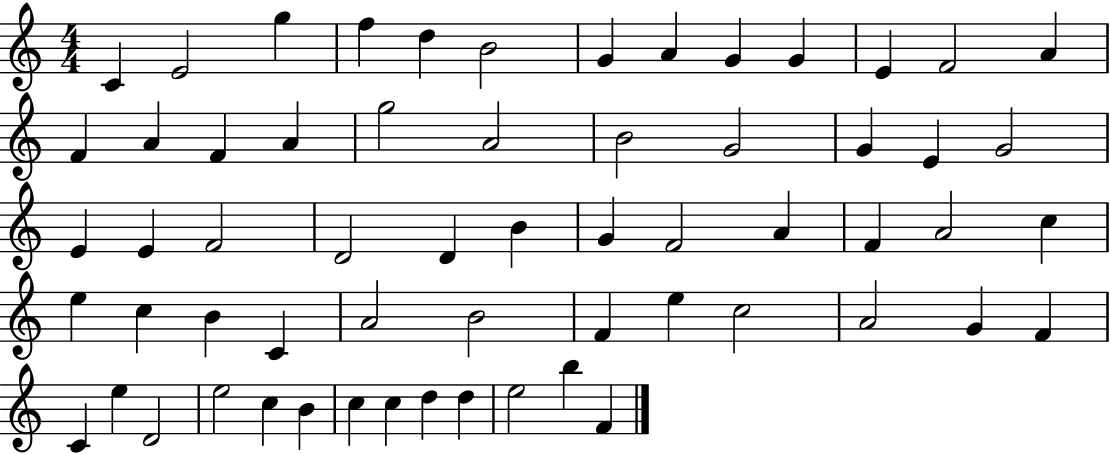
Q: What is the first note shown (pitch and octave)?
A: C4